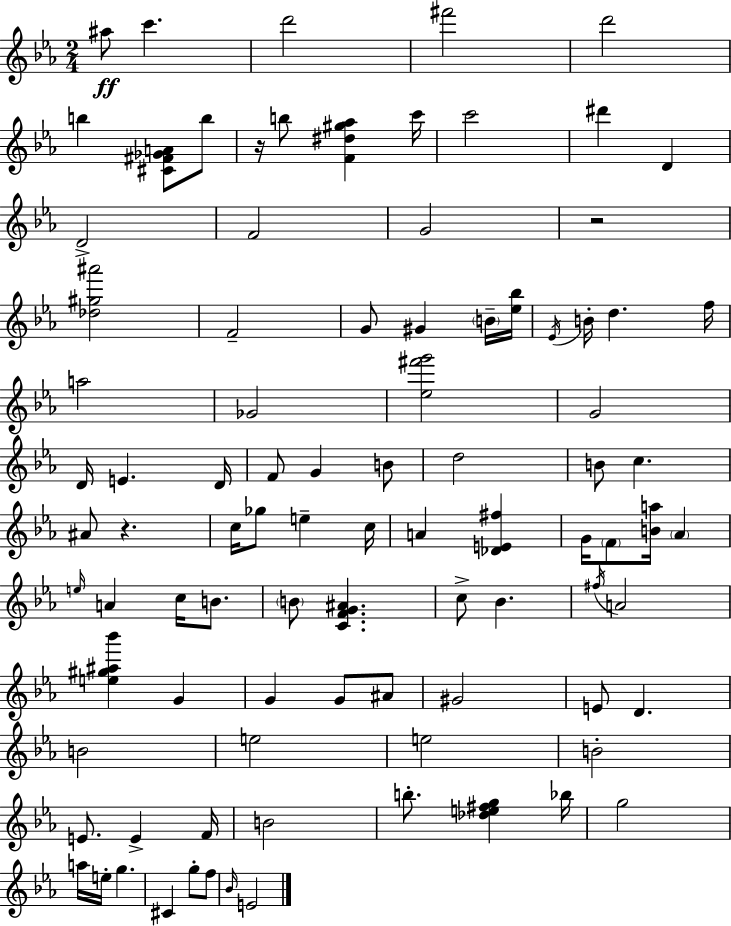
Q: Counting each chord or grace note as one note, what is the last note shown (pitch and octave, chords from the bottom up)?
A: E4